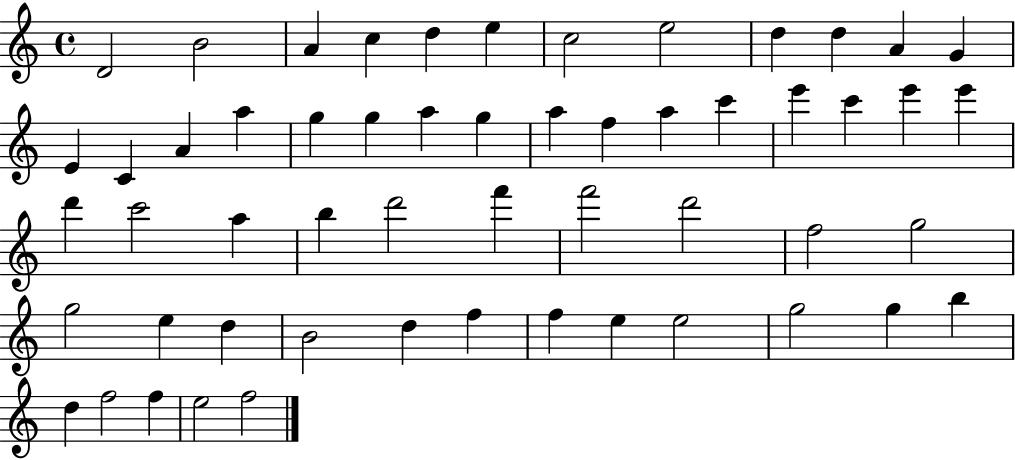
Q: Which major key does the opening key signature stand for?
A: C major